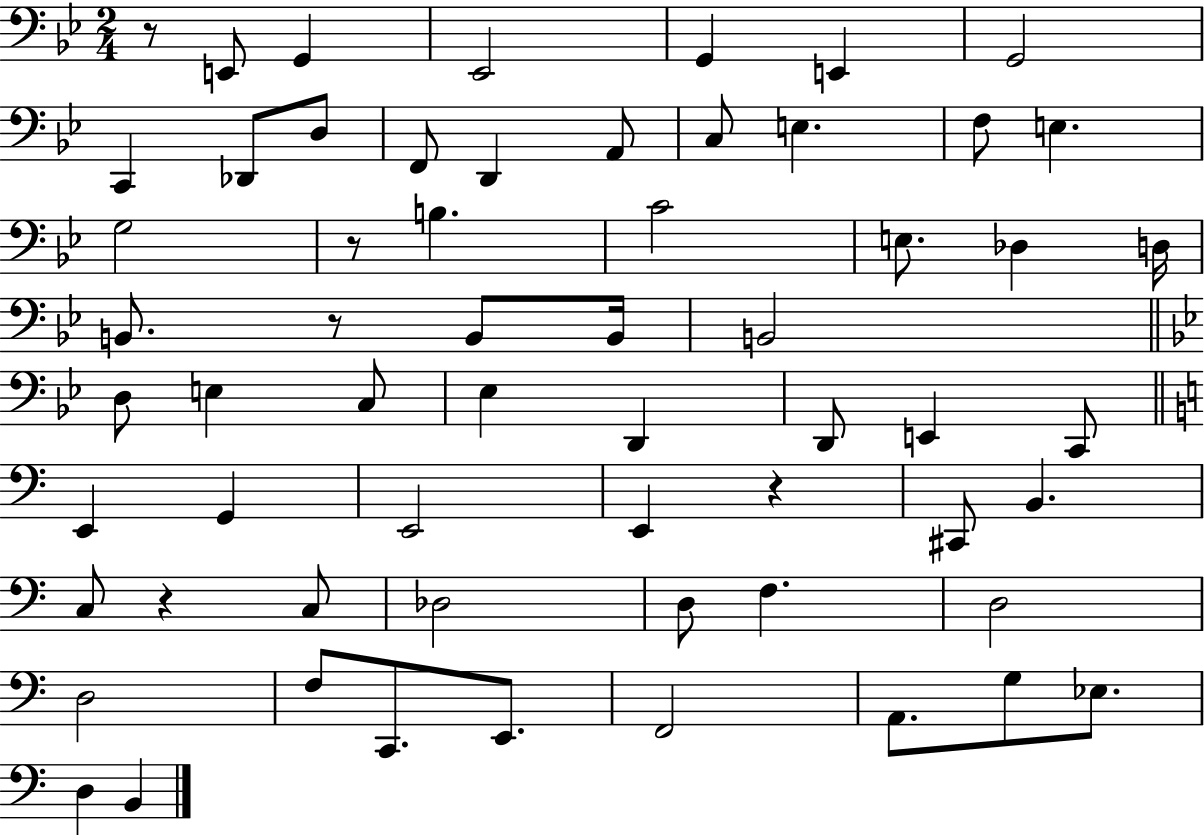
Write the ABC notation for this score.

X:1
T:
M:2/4
L:1/8
K:Bb clef=bass
z =E,, G,,2 | E,,4 | G,,2 =E,,2 | G,,4 |
C,,2 _D,, =D, | F,, D,,2 A,, | C, =E,3 | F, =E,3 |
G,4 | z =B,3 | C4 | =E,3/2 _D,2 =D,/2 |
=B,,3/2 z =B,, =B,,/2 | =B,,4 ||
K:Bb clef=bass
D, =E,2 C, | E,2 D,,2 | D,, =E,,2 C,, ||
K:C clef=bass
E,,2 G,,2 | E,,4 | E,,2 z2 | ^C,, B,,3 |
C, z2 C, | _D,4 | D, F,3 | D,4 |
D,4 | F, C,,3/2 E,,3/2 | F,,4 | A,,3/2 G, _E,3/2 |
D,2 B,,2 |]